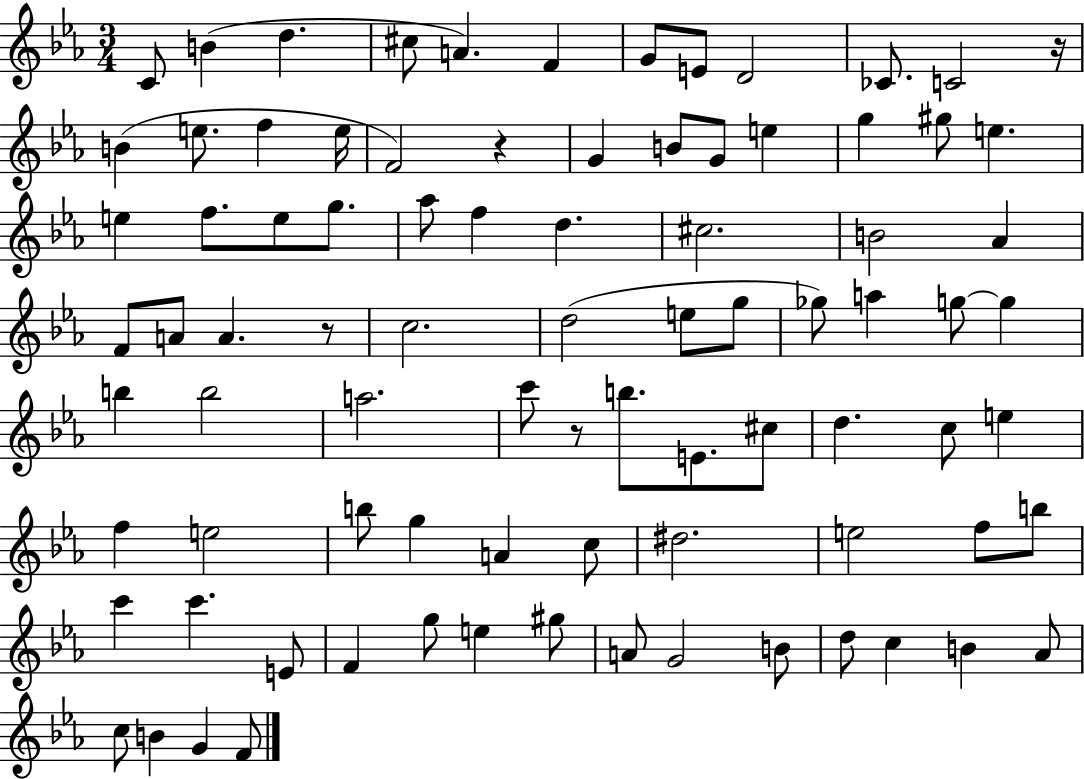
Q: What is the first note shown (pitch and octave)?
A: C4